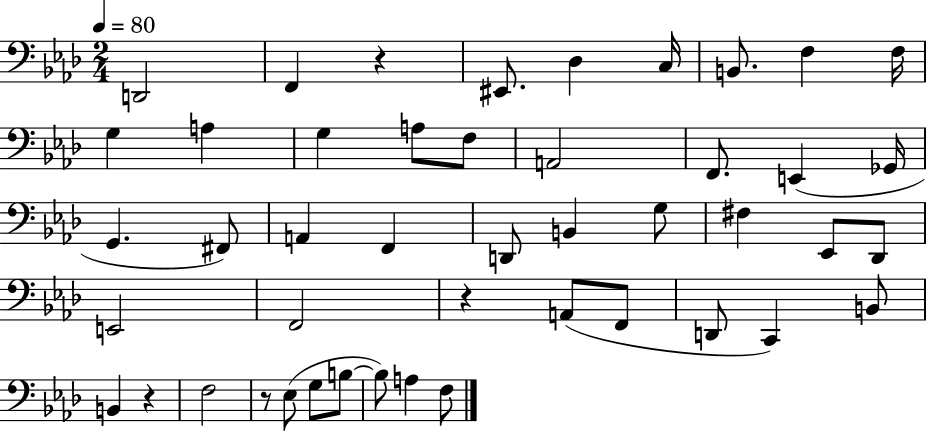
{
  \clef bass
  \numericTimeSignature
  \time 2/4
  \key aes \major
  \tempo 4 = 80
  d,2 | f,4 r4 | eis,8. des4 c16 | b,8. f4 f16 | \break g4 a4 | g4 a8 f8 | a,2 | f,8. e,4( ges,16 | \break g,4. fis,8) | a,4 f,4 | d,8 b,4 g8 | fis4 ees,8 des,8 | \break e,2 | f,2 | r4 a,8( f,8 | d,8 c,4) b,8 | \break b,4 r4 | f2 | r8 ees8( g8 b8~ | b8) a4 f8 | \break \bar "|."
}